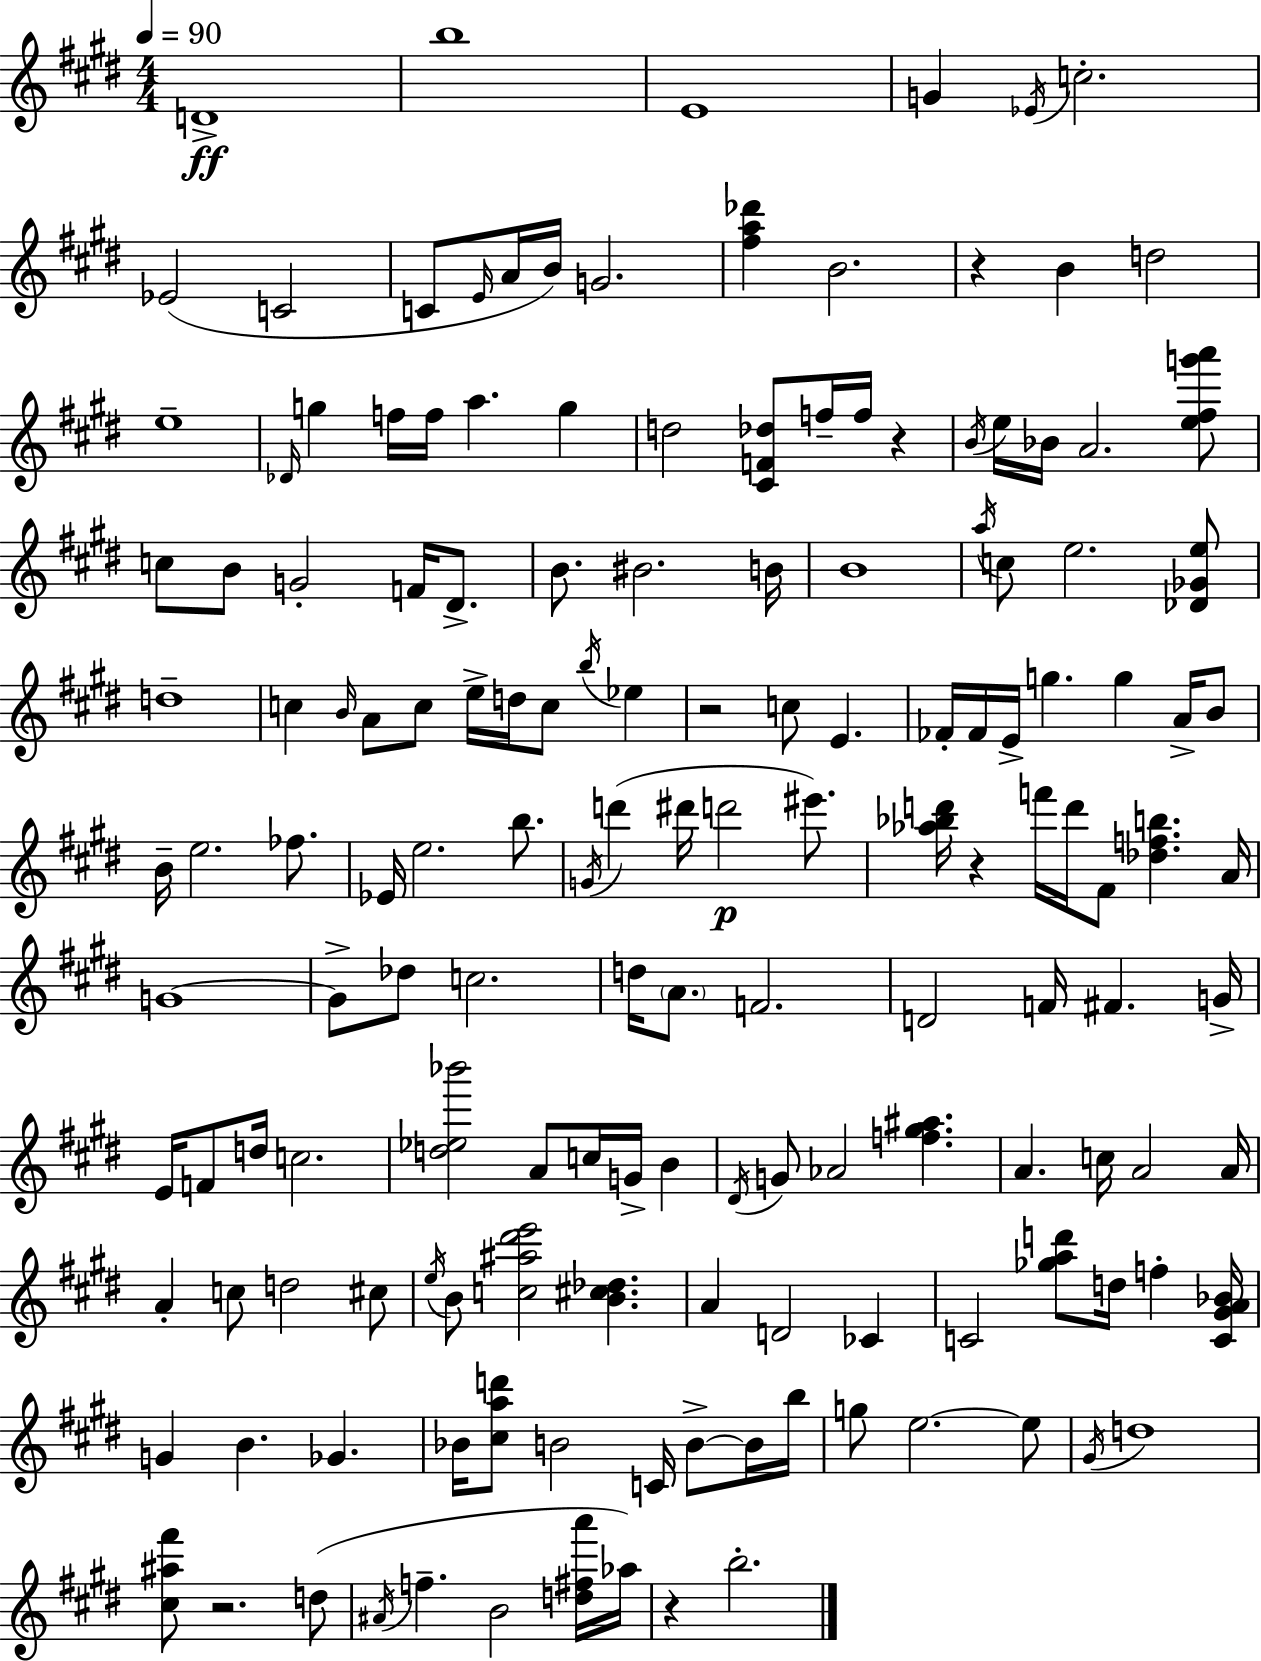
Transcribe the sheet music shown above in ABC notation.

X:1
T:
M:4/4
L:1/8
Q:1/4=90
K:E
!ff!!accent!=D8 | b8 | E8 | =G2 {/_E/2} .=c6 |
(_E4 =C4 | =C {E/2} A/2 B/2) =G6 | [fa_d']2 B6 | z2 B2 =d4 |
!tenuto!e8 | {_D/2} =g2 =f/2 =f/2 a3 =g2 | =d4 [C=F_d] !tenuto!=f/2 =f/2 z2 | {/B/2} e/2 _B/2 A6 [ef=g'a'] |
=c B .=G4 =F/2 !accent!D3/2 | B3/2 ^B6 =B/2 | B8 | {/a/2} =c e6 [_D_Ge] |
!tenuto!=d8 | =c2 {B/2} A =c !accent!e/2 =d/2 =c {/b/2} _e2 | z4 =c E3 | ._F/2 _F/2 !accent!E/2 =g3 =g2 !accent!A/2 B |
!tenuto!B/2 e6 _f3/2 | _E/2 =e6 b3/2 | {/=G/2} (=d'2 ^d'/2 !p!=d'4 ^e'3/2) | [_a_b=d']/2 z2 =f'/2 =d'/2 ^F [_d=f=b]3 =A/2 |
=G8- | !accent!=G _d =c6 | =d/2 A3/2 =F6 | =D4 =F/2 ^F3 !accent!=G/2 |
E/2 =F =d/2 =c6 | [=d_e_b']4 A =c/2 !accent!=G/2 =B2 | {/D/2} =G _A4 [=f^g^a]3 | A3 =c/2 A4 A/2 |
.A2 =c =d4 ^c | {/e/2} B [=c^ad'e']4 [B^c_d]3 | A2 =D4 _C2 | =C4 [_ga=d'] =d/2 .=f2 [=C^GA_B]/2 |
=G2 B3 _G3 | _B/2 [ca=d'] =B4 =C/2 !accent!=B- =B/2 =b/2 | =g e6- e | {/G/2} =d8 |
[c^af'] z6 (=d | {/^A/2} !tenuto!=f3 B4 [=d^f=a']/2 _a/2) | z2 .b6 |]